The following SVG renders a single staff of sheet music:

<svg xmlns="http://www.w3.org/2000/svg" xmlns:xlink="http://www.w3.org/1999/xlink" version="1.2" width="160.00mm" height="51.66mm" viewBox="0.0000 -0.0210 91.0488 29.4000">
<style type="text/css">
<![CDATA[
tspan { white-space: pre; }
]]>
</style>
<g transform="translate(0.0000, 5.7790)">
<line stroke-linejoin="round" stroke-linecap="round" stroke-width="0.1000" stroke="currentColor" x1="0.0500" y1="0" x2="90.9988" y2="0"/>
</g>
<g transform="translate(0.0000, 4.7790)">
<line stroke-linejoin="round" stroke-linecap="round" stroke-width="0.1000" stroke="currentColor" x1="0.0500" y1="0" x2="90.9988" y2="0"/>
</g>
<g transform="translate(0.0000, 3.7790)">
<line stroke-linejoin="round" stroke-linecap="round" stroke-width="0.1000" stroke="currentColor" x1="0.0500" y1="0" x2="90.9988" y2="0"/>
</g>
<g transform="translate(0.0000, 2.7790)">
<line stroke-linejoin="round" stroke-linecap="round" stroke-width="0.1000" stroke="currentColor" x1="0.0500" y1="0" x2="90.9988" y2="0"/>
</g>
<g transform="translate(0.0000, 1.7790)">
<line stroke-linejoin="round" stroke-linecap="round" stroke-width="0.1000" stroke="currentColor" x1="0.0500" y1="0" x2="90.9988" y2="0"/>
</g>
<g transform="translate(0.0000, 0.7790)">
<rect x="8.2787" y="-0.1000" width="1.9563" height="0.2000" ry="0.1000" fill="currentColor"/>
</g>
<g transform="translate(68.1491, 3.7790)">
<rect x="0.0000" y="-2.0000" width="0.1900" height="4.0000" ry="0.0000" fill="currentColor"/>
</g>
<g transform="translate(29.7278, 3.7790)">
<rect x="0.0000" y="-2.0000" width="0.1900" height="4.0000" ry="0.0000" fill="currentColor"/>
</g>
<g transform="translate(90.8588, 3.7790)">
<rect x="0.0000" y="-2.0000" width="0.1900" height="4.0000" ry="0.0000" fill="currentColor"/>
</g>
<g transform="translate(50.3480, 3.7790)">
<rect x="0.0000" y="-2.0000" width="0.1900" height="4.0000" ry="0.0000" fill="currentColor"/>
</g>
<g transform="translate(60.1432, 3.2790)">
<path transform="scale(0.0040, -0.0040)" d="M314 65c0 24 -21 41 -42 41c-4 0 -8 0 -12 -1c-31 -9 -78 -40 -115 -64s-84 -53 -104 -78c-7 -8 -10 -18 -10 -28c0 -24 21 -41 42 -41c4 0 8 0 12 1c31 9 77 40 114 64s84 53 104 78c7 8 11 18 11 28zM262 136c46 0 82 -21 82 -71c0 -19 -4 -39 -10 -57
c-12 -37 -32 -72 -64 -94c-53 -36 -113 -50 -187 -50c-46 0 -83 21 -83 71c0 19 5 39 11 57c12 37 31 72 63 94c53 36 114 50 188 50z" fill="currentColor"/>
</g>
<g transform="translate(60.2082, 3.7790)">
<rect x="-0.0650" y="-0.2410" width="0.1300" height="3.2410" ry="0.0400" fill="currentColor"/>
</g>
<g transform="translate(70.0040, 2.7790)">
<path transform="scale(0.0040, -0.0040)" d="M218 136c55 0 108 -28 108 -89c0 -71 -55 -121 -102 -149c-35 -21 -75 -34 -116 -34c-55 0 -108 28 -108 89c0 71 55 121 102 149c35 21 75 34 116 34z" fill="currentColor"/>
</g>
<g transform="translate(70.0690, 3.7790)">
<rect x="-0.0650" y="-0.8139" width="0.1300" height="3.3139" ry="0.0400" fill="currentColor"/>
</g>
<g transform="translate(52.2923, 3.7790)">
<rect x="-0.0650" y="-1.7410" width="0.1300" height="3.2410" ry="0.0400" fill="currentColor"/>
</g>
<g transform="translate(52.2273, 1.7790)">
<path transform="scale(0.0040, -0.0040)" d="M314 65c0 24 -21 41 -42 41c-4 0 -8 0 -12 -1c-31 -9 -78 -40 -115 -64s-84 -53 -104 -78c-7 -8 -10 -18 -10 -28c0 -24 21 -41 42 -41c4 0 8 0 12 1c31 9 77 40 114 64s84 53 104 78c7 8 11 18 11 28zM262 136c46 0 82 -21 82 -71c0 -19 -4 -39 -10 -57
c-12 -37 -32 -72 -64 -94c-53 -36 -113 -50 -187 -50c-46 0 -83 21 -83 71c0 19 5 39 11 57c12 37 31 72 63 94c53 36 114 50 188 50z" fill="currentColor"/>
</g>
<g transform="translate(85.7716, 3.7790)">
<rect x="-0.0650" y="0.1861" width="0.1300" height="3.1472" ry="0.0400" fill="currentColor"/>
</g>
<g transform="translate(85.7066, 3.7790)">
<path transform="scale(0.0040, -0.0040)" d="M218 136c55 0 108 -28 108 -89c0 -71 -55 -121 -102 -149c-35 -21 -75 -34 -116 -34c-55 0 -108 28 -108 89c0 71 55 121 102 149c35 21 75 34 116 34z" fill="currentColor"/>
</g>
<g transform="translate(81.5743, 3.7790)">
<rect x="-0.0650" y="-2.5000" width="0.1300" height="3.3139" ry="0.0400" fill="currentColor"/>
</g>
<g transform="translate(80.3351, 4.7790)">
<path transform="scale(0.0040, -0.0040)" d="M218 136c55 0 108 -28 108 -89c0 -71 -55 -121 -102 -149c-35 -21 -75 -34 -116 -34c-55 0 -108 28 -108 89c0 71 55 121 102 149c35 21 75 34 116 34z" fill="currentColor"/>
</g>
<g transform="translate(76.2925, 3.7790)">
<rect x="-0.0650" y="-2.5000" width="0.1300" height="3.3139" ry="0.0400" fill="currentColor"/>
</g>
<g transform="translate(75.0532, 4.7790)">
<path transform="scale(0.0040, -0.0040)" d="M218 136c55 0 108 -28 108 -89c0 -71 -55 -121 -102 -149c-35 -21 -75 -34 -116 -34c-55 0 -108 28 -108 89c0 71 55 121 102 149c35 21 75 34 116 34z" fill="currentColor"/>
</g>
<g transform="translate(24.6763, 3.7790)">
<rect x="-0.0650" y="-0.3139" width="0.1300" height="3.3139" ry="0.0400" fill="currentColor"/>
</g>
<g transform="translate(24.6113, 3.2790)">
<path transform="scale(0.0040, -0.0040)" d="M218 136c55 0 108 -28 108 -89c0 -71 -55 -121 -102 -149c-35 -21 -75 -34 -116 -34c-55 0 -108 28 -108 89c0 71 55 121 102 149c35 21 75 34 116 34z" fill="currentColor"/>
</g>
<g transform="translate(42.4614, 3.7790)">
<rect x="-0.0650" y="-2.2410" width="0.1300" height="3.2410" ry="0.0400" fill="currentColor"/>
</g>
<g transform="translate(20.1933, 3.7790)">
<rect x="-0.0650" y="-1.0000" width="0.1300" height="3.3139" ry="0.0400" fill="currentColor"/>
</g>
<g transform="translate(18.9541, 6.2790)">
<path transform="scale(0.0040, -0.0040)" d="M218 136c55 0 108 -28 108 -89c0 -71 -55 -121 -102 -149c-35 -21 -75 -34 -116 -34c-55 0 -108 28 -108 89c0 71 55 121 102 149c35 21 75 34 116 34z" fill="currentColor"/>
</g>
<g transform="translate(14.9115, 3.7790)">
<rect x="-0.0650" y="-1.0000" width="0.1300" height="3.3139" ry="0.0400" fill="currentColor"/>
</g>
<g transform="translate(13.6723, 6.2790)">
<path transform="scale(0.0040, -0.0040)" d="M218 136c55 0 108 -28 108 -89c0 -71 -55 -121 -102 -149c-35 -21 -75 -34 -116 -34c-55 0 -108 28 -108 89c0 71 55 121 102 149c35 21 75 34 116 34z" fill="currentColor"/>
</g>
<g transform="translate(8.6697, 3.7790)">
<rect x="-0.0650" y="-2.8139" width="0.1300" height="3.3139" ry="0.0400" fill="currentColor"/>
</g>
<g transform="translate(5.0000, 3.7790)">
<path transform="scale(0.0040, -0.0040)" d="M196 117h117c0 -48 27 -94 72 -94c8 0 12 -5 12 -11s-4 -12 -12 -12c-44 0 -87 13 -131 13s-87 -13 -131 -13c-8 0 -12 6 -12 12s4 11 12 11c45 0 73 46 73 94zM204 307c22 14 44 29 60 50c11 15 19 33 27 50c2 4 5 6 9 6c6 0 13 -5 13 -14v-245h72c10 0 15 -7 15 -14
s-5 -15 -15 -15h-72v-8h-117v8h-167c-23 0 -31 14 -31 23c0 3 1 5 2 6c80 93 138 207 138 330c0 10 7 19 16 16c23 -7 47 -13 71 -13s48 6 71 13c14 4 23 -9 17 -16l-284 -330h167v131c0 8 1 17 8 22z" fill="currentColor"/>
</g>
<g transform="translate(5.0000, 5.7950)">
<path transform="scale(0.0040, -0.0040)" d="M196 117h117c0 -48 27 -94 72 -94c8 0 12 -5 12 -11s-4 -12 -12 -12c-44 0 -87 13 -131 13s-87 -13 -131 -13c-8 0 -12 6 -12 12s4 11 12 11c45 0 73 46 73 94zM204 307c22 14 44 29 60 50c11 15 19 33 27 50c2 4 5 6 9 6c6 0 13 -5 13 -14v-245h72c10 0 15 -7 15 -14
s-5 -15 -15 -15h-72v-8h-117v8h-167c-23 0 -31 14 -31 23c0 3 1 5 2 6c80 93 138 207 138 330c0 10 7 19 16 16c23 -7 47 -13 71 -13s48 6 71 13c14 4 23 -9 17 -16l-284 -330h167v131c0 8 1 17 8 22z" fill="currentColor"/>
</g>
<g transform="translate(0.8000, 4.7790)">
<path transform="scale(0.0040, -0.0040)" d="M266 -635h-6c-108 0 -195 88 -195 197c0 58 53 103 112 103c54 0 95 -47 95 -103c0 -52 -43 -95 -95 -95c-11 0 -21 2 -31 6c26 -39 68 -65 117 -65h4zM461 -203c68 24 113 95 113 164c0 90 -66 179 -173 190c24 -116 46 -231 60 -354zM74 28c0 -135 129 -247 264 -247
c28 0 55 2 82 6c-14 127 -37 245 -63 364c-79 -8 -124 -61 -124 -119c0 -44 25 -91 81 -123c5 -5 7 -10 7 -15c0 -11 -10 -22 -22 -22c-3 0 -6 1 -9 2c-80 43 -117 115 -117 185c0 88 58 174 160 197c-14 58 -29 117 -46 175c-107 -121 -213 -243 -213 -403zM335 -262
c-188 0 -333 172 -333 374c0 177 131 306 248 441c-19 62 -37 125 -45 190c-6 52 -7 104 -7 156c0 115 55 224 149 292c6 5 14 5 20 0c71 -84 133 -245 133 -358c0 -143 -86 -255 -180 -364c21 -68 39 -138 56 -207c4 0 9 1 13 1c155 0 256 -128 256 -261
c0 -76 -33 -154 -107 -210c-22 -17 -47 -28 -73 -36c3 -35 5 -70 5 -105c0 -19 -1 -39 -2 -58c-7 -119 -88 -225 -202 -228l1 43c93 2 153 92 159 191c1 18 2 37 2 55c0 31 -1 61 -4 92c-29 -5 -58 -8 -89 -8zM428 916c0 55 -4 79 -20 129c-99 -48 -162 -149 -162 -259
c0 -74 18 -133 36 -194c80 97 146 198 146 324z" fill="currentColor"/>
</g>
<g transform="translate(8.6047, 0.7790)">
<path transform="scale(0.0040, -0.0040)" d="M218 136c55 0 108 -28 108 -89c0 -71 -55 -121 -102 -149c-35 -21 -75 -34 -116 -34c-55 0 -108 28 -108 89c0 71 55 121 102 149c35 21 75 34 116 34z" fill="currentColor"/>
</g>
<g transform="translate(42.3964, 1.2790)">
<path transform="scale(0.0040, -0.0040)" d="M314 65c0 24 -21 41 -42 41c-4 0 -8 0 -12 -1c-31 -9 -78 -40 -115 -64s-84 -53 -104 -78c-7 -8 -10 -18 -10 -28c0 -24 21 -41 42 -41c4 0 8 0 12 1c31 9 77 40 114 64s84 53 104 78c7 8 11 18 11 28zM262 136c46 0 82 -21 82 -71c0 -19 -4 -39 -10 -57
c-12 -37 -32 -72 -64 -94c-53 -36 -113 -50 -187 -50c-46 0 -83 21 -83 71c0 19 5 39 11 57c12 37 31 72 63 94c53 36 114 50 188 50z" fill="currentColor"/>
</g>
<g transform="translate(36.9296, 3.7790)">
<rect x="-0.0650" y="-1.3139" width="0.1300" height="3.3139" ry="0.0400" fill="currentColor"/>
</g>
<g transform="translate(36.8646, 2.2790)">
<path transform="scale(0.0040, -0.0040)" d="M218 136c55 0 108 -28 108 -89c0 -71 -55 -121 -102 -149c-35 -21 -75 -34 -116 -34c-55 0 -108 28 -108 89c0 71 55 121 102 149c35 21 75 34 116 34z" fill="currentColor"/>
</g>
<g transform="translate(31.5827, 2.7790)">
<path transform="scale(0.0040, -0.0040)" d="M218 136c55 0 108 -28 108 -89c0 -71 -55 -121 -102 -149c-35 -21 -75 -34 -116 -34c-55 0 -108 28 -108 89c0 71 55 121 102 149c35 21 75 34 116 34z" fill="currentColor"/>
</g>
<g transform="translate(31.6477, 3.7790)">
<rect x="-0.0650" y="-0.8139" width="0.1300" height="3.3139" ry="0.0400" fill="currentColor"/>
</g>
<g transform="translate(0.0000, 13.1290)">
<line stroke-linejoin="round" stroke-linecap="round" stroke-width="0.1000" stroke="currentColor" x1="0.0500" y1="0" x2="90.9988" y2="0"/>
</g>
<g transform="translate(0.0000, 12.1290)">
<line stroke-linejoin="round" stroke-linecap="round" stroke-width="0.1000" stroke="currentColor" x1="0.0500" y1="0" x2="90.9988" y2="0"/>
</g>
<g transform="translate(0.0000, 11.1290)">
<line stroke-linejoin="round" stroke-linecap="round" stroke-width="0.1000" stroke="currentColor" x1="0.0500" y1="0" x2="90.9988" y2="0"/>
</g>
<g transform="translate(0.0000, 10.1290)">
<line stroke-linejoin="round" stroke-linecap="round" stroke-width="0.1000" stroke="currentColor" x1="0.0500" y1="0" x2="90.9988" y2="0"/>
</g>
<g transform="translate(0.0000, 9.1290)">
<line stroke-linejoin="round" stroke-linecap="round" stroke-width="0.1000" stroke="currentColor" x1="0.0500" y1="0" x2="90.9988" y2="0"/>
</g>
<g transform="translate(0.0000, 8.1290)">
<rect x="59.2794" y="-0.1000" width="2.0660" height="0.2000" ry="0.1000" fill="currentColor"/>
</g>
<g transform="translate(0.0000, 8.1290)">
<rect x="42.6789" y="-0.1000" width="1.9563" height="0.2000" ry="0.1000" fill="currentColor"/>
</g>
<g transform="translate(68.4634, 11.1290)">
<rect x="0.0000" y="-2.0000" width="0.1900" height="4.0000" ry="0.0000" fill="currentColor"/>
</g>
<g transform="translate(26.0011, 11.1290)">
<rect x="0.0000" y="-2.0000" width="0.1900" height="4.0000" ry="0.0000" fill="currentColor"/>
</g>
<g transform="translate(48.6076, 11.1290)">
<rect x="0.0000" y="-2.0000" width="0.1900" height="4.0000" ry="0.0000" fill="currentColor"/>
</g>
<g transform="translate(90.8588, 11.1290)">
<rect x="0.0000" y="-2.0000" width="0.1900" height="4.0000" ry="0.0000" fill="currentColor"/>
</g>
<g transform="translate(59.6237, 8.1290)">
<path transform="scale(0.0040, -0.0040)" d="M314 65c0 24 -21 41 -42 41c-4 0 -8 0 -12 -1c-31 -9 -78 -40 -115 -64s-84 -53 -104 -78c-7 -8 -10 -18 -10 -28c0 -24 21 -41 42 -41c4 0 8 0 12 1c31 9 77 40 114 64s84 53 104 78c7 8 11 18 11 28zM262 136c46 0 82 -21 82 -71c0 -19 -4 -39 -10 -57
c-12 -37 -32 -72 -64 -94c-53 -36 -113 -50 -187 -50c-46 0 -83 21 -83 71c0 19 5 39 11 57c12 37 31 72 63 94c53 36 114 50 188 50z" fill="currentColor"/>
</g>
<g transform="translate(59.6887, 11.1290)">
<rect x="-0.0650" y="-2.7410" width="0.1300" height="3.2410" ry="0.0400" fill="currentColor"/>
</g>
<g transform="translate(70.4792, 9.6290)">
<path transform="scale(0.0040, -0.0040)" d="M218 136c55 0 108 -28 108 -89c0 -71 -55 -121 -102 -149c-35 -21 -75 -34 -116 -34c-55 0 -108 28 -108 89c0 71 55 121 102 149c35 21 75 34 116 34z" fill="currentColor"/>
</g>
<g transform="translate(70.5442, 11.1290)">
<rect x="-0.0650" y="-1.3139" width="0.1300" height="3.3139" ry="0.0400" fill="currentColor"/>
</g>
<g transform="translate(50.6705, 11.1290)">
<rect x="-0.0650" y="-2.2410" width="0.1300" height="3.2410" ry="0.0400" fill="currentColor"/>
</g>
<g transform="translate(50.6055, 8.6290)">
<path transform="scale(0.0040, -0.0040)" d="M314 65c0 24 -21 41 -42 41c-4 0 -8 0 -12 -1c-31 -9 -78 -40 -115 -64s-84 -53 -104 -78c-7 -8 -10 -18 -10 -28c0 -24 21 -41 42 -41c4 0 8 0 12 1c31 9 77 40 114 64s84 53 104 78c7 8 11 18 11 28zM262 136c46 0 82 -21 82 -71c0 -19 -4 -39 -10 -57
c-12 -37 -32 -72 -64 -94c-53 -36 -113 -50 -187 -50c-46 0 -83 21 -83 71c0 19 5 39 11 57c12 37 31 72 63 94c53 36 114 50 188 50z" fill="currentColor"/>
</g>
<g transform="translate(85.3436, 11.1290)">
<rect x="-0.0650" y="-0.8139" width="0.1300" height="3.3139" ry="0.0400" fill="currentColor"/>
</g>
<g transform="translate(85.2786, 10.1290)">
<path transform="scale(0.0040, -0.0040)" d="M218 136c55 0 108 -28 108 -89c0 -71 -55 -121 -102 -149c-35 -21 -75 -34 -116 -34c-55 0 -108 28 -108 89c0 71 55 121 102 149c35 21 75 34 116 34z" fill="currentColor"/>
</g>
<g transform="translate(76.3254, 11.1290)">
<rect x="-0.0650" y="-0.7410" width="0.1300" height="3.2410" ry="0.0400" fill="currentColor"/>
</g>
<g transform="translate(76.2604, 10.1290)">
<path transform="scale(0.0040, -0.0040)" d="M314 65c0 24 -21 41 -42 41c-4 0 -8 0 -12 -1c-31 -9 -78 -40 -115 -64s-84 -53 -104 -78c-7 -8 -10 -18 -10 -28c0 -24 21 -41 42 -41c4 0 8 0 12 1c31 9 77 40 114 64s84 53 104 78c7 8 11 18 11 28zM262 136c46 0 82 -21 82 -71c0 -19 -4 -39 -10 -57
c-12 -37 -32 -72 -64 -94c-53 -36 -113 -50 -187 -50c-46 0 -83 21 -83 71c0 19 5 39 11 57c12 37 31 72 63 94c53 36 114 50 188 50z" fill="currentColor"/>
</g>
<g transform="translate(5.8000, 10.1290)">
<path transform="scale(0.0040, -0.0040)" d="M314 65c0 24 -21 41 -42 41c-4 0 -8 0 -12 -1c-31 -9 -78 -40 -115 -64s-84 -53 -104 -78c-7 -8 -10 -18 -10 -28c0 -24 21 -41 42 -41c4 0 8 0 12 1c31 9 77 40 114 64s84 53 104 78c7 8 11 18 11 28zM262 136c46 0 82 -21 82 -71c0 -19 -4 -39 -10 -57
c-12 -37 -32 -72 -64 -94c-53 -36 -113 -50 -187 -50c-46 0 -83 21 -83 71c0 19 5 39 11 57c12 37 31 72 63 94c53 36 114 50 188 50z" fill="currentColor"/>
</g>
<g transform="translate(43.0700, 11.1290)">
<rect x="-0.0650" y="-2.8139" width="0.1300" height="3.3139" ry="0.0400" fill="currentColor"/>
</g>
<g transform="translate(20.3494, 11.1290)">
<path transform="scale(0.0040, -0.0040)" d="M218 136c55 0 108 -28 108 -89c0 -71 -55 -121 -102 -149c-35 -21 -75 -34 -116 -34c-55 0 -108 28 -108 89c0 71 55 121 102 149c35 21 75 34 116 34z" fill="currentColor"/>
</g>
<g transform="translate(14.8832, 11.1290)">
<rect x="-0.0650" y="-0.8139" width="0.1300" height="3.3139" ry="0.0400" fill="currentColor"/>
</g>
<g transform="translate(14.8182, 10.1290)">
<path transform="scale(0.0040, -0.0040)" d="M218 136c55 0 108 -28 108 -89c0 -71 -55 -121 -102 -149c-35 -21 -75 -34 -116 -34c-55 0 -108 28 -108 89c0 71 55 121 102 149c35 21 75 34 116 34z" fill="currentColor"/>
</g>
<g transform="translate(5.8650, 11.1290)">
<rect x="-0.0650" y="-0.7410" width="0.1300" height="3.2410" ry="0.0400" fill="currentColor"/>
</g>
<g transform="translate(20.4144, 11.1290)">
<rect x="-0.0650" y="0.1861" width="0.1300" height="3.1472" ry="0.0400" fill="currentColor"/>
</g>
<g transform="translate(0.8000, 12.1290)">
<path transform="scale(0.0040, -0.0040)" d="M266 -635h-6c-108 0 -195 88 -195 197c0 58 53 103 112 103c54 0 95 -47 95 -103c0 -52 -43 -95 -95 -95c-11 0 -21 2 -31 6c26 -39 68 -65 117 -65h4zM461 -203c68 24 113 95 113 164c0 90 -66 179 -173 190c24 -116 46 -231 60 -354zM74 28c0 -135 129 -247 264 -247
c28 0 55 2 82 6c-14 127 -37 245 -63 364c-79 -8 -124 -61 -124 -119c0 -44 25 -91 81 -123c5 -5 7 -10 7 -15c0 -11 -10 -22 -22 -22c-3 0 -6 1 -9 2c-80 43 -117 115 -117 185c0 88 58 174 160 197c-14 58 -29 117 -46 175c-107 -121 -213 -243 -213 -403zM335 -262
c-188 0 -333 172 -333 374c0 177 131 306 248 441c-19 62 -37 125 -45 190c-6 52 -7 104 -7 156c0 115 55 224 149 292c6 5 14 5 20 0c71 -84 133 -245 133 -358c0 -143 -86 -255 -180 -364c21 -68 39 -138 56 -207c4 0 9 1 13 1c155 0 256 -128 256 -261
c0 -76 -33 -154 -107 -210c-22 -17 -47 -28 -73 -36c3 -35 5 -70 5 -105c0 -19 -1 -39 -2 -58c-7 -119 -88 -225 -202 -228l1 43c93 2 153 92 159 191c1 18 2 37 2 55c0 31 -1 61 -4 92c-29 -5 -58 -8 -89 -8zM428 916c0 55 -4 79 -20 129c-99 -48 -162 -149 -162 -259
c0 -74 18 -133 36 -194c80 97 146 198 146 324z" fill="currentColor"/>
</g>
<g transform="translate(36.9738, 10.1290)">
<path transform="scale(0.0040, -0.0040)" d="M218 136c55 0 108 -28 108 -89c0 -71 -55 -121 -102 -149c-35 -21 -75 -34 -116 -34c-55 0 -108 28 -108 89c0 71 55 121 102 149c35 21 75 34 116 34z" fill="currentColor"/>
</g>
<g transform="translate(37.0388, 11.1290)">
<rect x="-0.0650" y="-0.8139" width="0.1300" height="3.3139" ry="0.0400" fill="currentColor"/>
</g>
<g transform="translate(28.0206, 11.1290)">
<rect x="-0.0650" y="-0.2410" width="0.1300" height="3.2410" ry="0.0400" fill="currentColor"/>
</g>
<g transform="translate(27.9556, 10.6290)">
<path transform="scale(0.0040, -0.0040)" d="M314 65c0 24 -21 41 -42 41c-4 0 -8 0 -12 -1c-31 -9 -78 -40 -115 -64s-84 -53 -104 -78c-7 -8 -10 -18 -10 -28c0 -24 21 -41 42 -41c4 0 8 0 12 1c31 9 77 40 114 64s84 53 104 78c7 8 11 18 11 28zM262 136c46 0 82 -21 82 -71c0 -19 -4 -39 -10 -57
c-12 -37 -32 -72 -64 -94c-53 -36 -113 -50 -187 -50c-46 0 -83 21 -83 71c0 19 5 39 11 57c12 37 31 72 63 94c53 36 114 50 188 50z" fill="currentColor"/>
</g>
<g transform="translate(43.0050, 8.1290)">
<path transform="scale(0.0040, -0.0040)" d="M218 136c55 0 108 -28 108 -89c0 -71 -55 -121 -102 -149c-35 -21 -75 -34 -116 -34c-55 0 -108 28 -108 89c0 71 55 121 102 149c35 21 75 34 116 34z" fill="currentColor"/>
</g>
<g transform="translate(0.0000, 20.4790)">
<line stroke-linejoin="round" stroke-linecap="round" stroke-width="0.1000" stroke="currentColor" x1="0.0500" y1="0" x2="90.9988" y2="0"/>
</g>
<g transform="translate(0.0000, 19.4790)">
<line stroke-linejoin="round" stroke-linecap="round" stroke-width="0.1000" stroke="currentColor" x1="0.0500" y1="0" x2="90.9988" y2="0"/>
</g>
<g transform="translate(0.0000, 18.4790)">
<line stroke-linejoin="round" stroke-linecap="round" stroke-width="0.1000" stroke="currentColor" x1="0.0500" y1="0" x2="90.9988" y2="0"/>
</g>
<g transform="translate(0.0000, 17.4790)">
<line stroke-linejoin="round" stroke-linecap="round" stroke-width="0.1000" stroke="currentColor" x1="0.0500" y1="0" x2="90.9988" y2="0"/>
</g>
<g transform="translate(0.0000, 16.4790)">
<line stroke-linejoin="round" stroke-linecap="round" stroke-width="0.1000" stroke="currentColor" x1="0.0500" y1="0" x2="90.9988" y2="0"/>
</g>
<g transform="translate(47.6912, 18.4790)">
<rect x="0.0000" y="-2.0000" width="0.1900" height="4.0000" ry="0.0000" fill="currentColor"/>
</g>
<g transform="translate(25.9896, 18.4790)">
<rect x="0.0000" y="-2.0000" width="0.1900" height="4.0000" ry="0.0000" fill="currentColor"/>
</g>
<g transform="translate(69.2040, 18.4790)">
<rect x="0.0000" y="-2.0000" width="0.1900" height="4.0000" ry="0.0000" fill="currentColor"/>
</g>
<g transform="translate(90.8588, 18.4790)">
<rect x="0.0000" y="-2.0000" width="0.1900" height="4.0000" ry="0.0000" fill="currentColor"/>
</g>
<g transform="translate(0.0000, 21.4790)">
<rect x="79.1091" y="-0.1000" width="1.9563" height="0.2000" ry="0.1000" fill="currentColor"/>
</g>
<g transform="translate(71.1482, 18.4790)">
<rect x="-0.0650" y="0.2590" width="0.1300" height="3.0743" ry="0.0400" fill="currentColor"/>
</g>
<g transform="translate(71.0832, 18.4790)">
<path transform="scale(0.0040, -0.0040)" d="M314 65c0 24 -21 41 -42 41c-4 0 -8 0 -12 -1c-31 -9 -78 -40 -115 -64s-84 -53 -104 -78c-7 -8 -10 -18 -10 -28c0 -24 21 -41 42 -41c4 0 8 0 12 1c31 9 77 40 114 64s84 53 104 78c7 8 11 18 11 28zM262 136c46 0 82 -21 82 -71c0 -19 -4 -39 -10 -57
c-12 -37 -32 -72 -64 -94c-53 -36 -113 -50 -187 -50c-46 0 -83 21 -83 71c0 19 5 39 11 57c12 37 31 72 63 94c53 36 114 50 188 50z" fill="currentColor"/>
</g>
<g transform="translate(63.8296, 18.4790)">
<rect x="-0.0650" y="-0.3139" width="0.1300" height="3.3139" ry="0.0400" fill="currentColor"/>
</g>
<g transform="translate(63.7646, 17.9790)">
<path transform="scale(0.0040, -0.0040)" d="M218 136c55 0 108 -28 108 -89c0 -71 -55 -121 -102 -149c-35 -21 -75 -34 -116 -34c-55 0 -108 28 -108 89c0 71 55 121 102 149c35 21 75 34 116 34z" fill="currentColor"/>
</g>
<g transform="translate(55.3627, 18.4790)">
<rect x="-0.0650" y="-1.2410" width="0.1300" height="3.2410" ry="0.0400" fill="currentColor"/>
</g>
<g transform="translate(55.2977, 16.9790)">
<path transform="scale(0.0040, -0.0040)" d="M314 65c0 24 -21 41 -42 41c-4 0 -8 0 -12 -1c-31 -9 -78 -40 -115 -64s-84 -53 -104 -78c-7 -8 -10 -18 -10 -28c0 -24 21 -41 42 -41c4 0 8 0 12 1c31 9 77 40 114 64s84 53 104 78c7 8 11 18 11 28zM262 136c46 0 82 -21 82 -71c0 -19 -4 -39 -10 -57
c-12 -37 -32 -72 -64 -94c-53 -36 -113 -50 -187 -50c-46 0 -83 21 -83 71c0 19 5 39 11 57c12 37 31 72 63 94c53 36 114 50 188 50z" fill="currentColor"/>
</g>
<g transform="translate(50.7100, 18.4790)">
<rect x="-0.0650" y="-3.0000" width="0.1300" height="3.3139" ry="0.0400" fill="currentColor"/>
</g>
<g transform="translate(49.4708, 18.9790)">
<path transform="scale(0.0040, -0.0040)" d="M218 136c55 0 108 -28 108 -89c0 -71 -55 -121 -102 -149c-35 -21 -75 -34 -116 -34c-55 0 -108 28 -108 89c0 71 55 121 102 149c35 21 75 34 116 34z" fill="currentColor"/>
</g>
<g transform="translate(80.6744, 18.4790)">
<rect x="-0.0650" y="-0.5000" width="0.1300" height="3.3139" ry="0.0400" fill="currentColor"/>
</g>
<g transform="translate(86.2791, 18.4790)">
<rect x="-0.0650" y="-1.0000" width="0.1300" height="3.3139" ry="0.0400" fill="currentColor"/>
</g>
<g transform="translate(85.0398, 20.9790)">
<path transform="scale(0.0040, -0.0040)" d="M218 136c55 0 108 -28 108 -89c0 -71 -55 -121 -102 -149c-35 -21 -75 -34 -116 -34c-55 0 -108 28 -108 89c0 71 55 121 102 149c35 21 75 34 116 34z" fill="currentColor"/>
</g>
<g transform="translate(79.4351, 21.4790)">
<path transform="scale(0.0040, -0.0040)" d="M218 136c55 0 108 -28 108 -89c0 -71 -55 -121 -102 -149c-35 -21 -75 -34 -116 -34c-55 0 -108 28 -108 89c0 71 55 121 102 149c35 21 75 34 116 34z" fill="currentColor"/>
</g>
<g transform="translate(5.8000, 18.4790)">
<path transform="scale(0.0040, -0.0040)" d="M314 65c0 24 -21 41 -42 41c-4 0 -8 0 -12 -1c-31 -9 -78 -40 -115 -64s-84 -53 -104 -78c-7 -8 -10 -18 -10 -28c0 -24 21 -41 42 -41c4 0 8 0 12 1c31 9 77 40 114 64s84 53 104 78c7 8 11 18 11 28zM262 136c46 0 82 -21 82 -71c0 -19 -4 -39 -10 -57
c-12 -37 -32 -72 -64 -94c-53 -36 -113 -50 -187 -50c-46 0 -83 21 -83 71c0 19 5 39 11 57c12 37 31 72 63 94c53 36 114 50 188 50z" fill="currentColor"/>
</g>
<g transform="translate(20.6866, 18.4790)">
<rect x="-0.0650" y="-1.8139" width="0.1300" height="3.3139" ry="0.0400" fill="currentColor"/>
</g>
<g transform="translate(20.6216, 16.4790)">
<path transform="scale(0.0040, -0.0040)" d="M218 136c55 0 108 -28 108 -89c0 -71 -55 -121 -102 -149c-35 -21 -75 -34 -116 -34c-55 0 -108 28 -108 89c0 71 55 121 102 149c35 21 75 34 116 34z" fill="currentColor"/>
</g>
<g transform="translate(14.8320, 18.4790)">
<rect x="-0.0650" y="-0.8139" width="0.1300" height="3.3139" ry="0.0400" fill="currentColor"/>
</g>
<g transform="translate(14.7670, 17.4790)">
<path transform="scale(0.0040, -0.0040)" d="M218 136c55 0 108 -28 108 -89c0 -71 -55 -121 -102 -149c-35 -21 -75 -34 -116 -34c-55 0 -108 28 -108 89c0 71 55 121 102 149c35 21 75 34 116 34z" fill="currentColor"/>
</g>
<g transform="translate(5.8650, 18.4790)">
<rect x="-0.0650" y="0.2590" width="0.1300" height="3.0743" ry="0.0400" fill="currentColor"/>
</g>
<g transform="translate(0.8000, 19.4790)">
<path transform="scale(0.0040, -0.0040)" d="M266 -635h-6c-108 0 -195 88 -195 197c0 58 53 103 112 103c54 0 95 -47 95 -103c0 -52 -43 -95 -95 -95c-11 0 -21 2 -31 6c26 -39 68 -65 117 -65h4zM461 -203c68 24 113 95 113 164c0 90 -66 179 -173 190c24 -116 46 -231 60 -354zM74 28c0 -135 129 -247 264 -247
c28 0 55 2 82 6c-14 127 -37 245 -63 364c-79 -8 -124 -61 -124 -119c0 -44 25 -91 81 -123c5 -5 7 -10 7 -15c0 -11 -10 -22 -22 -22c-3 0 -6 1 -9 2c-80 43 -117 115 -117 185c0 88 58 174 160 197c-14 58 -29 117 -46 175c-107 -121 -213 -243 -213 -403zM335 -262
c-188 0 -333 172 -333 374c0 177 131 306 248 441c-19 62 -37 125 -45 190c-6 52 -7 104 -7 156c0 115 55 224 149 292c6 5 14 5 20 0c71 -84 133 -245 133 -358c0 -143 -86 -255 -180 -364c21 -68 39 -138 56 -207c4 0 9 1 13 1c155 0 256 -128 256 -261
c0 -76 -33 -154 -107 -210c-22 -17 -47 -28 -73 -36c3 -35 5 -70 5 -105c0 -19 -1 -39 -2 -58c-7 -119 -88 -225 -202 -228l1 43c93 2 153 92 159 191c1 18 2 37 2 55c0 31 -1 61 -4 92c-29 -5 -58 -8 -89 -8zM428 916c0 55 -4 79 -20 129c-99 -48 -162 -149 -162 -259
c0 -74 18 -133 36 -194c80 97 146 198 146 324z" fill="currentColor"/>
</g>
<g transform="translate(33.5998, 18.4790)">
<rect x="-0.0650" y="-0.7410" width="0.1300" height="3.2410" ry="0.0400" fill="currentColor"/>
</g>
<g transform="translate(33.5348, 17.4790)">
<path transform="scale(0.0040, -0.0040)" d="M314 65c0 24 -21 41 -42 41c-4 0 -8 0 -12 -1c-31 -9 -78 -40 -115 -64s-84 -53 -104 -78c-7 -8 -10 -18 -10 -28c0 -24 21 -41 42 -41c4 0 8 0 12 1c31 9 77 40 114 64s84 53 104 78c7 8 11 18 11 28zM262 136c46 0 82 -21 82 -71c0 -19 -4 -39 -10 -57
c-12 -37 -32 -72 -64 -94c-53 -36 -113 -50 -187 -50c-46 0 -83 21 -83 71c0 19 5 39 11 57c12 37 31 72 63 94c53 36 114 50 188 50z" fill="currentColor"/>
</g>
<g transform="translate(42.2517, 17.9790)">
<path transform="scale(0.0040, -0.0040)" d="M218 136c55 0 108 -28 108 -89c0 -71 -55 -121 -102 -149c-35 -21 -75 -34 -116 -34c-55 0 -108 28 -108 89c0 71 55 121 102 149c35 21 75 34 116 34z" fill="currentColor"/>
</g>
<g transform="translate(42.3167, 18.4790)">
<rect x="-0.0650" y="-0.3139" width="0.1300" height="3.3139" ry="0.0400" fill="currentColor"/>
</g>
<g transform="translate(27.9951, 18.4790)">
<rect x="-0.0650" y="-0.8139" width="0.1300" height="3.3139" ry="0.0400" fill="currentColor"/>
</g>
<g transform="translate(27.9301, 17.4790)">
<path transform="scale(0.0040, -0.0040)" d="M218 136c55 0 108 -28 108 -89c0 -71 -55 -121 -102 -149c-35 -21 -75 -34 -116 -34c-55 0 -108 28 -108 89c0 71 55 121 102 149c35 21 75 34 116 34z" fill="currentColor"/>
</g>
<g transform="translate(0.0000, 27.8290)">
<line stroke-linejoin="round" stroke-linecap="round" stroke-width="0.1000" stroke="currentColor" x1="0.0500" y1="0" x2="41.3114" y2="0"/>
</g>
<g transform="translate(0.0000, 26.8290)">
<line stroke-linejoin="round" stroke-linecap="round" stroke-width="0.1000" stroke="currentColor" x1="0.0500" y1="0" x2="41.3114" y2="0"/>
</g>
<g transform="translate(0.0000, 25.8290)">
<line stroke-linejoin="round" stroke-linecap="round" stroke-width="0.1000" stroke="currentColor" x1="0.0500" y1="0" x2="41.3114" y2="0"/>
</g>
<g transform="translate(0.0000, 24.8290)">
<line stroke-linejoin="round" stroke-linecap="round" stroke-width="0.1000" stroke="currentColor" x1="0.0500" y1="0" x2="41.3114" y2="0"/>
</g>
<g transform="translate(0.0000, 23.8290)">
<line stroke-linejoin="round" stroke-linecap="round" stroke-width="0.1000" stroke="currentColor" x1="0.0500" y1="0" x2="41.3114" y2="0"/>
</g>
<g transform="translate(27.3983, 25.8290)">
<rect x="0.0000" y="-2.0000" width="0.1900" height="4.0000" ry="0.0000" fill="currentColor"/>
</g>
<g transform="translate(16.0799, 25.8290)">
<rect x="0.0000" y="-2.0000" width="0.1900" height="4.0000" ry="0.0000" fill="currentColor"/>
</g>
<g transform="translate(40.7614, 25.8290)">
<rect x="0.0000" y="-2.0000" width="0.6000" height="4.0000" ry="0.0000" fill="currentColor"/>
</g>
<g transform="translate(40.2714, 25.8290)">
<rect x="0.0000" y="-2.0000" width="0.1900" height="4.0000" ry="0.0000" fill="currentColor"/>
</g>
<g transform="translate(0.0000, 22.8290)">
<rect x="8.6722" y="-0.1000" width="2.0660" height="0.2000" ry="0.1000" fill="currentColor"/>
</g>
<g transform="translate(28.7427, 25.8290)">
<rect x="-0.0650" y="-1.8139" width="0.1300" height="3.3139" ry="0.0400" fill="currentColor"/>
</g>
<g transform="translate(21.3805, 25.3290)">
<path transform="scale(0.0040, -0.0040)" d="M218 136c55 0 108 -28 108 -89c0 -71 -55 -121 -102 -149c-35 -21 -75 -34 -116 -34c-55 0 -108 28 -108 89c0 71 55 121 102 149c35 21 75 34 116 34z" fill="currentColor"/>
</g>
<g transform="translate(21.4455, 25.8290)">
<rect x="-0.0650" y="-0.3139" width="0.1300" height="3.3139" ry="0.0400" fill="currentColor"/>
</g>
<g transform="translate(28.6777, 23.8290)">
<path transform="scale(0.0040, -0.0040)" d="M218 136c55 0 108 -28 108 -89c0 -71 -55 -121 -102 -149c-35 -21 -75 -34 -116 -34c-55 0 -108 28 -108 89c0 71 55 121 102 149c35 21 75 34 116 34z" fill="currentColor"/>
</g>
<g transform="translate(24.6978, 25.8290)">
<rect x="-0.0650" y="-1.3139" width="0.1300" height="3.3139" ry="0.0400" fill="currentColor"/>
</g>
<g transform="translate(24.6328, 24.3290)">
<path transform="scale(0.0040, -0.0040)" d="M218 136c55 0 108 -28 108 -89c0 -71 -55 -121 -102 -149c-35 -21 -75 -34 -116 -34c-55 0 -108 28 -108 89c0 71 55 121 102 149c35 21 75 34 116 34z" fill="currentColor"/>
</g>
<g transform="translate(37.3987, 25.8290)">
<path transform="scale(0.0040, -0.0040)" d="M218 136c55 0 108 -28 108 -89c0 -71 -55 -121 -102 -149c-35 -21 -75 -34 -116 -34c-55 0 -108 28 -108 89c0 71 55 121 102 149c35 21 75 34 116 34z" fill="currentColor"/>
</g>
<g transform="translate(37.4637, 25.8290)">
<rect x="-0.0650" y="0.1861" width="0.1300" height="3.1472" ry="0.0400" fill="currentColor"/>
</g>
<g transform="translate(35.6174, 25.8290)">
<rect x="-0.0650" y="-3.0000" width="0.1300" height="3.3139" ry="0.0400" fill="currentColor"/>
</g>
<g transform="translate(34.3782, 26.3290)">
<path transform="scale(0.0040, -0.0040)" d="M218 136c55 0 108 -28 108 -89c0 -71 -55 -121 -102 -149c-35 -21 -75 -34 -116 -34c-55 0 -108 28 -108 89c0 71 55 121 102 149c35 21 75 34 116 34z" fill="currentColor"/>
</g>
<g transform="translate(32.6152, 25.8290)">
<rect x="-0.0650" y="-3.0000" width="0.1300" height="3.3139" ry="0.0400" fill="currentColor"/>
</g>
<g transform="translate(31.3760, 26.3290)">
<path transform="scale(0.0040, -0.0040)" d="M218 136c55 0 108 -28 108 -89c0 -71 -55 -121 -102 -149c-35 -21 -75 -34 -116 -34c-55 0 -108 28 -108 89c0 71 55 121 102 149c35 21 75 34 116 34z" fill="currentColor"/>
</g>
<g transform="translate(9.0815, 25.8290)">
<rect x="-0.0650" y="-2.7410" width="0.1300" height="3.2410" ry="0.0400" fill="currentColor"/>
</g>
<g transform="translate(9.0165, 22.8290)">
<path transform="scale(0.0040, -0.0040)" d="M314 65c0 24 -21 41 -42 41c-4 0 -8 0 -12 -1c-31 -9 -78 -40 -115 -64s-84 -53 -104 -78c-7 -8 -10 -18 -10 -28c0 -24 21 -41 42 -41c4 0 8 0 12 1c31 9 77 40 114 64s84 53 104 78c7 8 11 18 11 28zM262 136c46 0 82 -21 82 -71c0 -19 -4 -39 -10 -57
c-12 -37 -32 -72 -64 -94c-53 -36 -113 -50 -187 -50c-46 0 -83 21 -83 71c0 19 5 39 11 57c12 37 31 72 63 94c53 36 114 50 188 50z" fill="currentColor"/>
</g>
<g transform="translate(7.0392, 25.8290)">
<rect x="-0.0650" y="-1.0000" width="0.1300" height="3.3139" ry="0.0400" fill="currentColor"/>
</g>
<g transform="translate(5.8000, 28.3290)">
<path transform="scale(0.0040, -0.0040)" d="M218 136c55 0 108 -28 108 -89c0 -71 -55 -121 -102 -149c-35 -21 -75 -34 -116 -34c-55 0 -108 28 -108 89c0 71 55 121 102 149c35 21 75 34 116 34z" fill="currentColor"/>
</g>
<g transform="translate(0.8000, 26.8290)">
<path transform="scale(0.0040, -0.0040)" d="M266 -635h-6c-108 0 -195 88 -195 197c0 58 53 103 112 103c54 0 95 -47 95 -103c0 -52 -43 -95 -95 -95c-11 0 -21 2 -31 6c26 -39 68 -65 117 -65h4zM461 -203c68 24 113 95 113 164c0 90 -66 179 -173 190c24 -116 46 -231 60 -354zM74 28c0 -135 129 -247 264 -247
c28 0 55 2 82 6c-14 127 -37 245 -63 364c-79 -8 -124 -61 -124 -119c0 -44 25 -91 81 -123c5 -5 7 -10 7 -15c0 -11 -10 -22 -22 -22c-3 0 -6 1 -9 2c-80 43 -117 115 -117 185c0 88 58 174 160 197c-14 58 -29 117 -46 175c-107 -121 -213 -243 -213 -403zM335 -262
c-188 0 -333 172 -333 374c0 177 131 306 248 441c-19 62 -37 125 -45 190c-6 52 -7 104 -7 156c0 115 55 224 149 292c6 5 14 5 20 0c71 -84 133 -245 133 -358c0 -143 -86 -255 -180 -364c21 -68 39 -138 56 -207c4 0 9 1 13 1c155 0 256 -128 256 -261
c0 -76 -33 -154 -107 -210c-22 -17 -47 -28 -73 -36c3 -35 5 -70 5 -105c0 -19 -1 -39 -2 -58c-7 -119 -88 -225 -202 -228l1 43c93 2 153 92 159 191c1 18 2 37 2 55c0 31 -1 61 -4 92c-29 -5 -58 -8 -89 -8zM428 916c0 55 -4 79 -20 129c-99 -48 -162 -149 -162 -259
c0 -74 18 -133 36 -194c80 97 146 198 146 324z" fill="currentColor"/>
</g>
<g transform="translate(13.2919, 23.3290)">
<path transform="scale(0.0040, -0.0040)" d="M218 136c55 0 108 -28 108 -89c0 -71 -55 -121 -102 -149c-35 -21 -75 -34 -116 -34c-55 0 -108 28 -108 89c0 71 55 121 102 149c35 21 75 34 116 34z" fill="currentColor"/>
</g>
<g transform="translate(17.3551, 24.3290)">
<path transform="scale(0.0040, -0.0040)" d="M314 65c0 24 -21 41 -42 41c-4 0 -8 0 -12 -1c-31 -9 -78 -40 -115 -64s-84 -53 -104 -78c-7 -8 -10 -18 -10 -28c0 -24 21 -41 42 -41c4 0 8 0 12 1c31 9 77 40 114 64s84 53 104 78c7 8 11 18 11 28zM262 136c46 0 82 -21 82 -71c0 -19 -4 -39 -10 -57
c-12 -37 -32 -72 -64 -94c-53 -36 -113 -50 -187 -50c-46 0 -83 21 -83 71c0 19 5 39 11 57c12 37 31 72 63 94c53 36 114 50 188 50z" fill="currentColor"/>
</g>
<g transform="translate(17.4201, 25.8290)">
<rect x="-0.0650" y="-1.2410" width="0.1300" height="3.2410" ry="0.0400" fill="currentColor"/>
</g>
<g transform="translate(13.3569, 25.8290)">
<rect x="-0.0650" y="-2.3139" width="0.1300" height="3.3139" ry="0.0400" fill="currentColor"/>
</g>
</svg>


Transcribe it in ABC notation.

X:1
T:
M:4/4
L:1/8
K:C
a2 D2 D2 c2 | d2 e2 g4 | f4 c4 | d2 G2 G2 B2 |
d4 d2 B2 | c4 d2 a2 | g4 a4 | e2 d4 d2 |
B4 d2 f2 | d2 d4 c2 | A2 e4 c2 | B4 C2 D2 |
D2 a4 g2 | e4 c2 e2 | f2 A2 A2 B2 |]